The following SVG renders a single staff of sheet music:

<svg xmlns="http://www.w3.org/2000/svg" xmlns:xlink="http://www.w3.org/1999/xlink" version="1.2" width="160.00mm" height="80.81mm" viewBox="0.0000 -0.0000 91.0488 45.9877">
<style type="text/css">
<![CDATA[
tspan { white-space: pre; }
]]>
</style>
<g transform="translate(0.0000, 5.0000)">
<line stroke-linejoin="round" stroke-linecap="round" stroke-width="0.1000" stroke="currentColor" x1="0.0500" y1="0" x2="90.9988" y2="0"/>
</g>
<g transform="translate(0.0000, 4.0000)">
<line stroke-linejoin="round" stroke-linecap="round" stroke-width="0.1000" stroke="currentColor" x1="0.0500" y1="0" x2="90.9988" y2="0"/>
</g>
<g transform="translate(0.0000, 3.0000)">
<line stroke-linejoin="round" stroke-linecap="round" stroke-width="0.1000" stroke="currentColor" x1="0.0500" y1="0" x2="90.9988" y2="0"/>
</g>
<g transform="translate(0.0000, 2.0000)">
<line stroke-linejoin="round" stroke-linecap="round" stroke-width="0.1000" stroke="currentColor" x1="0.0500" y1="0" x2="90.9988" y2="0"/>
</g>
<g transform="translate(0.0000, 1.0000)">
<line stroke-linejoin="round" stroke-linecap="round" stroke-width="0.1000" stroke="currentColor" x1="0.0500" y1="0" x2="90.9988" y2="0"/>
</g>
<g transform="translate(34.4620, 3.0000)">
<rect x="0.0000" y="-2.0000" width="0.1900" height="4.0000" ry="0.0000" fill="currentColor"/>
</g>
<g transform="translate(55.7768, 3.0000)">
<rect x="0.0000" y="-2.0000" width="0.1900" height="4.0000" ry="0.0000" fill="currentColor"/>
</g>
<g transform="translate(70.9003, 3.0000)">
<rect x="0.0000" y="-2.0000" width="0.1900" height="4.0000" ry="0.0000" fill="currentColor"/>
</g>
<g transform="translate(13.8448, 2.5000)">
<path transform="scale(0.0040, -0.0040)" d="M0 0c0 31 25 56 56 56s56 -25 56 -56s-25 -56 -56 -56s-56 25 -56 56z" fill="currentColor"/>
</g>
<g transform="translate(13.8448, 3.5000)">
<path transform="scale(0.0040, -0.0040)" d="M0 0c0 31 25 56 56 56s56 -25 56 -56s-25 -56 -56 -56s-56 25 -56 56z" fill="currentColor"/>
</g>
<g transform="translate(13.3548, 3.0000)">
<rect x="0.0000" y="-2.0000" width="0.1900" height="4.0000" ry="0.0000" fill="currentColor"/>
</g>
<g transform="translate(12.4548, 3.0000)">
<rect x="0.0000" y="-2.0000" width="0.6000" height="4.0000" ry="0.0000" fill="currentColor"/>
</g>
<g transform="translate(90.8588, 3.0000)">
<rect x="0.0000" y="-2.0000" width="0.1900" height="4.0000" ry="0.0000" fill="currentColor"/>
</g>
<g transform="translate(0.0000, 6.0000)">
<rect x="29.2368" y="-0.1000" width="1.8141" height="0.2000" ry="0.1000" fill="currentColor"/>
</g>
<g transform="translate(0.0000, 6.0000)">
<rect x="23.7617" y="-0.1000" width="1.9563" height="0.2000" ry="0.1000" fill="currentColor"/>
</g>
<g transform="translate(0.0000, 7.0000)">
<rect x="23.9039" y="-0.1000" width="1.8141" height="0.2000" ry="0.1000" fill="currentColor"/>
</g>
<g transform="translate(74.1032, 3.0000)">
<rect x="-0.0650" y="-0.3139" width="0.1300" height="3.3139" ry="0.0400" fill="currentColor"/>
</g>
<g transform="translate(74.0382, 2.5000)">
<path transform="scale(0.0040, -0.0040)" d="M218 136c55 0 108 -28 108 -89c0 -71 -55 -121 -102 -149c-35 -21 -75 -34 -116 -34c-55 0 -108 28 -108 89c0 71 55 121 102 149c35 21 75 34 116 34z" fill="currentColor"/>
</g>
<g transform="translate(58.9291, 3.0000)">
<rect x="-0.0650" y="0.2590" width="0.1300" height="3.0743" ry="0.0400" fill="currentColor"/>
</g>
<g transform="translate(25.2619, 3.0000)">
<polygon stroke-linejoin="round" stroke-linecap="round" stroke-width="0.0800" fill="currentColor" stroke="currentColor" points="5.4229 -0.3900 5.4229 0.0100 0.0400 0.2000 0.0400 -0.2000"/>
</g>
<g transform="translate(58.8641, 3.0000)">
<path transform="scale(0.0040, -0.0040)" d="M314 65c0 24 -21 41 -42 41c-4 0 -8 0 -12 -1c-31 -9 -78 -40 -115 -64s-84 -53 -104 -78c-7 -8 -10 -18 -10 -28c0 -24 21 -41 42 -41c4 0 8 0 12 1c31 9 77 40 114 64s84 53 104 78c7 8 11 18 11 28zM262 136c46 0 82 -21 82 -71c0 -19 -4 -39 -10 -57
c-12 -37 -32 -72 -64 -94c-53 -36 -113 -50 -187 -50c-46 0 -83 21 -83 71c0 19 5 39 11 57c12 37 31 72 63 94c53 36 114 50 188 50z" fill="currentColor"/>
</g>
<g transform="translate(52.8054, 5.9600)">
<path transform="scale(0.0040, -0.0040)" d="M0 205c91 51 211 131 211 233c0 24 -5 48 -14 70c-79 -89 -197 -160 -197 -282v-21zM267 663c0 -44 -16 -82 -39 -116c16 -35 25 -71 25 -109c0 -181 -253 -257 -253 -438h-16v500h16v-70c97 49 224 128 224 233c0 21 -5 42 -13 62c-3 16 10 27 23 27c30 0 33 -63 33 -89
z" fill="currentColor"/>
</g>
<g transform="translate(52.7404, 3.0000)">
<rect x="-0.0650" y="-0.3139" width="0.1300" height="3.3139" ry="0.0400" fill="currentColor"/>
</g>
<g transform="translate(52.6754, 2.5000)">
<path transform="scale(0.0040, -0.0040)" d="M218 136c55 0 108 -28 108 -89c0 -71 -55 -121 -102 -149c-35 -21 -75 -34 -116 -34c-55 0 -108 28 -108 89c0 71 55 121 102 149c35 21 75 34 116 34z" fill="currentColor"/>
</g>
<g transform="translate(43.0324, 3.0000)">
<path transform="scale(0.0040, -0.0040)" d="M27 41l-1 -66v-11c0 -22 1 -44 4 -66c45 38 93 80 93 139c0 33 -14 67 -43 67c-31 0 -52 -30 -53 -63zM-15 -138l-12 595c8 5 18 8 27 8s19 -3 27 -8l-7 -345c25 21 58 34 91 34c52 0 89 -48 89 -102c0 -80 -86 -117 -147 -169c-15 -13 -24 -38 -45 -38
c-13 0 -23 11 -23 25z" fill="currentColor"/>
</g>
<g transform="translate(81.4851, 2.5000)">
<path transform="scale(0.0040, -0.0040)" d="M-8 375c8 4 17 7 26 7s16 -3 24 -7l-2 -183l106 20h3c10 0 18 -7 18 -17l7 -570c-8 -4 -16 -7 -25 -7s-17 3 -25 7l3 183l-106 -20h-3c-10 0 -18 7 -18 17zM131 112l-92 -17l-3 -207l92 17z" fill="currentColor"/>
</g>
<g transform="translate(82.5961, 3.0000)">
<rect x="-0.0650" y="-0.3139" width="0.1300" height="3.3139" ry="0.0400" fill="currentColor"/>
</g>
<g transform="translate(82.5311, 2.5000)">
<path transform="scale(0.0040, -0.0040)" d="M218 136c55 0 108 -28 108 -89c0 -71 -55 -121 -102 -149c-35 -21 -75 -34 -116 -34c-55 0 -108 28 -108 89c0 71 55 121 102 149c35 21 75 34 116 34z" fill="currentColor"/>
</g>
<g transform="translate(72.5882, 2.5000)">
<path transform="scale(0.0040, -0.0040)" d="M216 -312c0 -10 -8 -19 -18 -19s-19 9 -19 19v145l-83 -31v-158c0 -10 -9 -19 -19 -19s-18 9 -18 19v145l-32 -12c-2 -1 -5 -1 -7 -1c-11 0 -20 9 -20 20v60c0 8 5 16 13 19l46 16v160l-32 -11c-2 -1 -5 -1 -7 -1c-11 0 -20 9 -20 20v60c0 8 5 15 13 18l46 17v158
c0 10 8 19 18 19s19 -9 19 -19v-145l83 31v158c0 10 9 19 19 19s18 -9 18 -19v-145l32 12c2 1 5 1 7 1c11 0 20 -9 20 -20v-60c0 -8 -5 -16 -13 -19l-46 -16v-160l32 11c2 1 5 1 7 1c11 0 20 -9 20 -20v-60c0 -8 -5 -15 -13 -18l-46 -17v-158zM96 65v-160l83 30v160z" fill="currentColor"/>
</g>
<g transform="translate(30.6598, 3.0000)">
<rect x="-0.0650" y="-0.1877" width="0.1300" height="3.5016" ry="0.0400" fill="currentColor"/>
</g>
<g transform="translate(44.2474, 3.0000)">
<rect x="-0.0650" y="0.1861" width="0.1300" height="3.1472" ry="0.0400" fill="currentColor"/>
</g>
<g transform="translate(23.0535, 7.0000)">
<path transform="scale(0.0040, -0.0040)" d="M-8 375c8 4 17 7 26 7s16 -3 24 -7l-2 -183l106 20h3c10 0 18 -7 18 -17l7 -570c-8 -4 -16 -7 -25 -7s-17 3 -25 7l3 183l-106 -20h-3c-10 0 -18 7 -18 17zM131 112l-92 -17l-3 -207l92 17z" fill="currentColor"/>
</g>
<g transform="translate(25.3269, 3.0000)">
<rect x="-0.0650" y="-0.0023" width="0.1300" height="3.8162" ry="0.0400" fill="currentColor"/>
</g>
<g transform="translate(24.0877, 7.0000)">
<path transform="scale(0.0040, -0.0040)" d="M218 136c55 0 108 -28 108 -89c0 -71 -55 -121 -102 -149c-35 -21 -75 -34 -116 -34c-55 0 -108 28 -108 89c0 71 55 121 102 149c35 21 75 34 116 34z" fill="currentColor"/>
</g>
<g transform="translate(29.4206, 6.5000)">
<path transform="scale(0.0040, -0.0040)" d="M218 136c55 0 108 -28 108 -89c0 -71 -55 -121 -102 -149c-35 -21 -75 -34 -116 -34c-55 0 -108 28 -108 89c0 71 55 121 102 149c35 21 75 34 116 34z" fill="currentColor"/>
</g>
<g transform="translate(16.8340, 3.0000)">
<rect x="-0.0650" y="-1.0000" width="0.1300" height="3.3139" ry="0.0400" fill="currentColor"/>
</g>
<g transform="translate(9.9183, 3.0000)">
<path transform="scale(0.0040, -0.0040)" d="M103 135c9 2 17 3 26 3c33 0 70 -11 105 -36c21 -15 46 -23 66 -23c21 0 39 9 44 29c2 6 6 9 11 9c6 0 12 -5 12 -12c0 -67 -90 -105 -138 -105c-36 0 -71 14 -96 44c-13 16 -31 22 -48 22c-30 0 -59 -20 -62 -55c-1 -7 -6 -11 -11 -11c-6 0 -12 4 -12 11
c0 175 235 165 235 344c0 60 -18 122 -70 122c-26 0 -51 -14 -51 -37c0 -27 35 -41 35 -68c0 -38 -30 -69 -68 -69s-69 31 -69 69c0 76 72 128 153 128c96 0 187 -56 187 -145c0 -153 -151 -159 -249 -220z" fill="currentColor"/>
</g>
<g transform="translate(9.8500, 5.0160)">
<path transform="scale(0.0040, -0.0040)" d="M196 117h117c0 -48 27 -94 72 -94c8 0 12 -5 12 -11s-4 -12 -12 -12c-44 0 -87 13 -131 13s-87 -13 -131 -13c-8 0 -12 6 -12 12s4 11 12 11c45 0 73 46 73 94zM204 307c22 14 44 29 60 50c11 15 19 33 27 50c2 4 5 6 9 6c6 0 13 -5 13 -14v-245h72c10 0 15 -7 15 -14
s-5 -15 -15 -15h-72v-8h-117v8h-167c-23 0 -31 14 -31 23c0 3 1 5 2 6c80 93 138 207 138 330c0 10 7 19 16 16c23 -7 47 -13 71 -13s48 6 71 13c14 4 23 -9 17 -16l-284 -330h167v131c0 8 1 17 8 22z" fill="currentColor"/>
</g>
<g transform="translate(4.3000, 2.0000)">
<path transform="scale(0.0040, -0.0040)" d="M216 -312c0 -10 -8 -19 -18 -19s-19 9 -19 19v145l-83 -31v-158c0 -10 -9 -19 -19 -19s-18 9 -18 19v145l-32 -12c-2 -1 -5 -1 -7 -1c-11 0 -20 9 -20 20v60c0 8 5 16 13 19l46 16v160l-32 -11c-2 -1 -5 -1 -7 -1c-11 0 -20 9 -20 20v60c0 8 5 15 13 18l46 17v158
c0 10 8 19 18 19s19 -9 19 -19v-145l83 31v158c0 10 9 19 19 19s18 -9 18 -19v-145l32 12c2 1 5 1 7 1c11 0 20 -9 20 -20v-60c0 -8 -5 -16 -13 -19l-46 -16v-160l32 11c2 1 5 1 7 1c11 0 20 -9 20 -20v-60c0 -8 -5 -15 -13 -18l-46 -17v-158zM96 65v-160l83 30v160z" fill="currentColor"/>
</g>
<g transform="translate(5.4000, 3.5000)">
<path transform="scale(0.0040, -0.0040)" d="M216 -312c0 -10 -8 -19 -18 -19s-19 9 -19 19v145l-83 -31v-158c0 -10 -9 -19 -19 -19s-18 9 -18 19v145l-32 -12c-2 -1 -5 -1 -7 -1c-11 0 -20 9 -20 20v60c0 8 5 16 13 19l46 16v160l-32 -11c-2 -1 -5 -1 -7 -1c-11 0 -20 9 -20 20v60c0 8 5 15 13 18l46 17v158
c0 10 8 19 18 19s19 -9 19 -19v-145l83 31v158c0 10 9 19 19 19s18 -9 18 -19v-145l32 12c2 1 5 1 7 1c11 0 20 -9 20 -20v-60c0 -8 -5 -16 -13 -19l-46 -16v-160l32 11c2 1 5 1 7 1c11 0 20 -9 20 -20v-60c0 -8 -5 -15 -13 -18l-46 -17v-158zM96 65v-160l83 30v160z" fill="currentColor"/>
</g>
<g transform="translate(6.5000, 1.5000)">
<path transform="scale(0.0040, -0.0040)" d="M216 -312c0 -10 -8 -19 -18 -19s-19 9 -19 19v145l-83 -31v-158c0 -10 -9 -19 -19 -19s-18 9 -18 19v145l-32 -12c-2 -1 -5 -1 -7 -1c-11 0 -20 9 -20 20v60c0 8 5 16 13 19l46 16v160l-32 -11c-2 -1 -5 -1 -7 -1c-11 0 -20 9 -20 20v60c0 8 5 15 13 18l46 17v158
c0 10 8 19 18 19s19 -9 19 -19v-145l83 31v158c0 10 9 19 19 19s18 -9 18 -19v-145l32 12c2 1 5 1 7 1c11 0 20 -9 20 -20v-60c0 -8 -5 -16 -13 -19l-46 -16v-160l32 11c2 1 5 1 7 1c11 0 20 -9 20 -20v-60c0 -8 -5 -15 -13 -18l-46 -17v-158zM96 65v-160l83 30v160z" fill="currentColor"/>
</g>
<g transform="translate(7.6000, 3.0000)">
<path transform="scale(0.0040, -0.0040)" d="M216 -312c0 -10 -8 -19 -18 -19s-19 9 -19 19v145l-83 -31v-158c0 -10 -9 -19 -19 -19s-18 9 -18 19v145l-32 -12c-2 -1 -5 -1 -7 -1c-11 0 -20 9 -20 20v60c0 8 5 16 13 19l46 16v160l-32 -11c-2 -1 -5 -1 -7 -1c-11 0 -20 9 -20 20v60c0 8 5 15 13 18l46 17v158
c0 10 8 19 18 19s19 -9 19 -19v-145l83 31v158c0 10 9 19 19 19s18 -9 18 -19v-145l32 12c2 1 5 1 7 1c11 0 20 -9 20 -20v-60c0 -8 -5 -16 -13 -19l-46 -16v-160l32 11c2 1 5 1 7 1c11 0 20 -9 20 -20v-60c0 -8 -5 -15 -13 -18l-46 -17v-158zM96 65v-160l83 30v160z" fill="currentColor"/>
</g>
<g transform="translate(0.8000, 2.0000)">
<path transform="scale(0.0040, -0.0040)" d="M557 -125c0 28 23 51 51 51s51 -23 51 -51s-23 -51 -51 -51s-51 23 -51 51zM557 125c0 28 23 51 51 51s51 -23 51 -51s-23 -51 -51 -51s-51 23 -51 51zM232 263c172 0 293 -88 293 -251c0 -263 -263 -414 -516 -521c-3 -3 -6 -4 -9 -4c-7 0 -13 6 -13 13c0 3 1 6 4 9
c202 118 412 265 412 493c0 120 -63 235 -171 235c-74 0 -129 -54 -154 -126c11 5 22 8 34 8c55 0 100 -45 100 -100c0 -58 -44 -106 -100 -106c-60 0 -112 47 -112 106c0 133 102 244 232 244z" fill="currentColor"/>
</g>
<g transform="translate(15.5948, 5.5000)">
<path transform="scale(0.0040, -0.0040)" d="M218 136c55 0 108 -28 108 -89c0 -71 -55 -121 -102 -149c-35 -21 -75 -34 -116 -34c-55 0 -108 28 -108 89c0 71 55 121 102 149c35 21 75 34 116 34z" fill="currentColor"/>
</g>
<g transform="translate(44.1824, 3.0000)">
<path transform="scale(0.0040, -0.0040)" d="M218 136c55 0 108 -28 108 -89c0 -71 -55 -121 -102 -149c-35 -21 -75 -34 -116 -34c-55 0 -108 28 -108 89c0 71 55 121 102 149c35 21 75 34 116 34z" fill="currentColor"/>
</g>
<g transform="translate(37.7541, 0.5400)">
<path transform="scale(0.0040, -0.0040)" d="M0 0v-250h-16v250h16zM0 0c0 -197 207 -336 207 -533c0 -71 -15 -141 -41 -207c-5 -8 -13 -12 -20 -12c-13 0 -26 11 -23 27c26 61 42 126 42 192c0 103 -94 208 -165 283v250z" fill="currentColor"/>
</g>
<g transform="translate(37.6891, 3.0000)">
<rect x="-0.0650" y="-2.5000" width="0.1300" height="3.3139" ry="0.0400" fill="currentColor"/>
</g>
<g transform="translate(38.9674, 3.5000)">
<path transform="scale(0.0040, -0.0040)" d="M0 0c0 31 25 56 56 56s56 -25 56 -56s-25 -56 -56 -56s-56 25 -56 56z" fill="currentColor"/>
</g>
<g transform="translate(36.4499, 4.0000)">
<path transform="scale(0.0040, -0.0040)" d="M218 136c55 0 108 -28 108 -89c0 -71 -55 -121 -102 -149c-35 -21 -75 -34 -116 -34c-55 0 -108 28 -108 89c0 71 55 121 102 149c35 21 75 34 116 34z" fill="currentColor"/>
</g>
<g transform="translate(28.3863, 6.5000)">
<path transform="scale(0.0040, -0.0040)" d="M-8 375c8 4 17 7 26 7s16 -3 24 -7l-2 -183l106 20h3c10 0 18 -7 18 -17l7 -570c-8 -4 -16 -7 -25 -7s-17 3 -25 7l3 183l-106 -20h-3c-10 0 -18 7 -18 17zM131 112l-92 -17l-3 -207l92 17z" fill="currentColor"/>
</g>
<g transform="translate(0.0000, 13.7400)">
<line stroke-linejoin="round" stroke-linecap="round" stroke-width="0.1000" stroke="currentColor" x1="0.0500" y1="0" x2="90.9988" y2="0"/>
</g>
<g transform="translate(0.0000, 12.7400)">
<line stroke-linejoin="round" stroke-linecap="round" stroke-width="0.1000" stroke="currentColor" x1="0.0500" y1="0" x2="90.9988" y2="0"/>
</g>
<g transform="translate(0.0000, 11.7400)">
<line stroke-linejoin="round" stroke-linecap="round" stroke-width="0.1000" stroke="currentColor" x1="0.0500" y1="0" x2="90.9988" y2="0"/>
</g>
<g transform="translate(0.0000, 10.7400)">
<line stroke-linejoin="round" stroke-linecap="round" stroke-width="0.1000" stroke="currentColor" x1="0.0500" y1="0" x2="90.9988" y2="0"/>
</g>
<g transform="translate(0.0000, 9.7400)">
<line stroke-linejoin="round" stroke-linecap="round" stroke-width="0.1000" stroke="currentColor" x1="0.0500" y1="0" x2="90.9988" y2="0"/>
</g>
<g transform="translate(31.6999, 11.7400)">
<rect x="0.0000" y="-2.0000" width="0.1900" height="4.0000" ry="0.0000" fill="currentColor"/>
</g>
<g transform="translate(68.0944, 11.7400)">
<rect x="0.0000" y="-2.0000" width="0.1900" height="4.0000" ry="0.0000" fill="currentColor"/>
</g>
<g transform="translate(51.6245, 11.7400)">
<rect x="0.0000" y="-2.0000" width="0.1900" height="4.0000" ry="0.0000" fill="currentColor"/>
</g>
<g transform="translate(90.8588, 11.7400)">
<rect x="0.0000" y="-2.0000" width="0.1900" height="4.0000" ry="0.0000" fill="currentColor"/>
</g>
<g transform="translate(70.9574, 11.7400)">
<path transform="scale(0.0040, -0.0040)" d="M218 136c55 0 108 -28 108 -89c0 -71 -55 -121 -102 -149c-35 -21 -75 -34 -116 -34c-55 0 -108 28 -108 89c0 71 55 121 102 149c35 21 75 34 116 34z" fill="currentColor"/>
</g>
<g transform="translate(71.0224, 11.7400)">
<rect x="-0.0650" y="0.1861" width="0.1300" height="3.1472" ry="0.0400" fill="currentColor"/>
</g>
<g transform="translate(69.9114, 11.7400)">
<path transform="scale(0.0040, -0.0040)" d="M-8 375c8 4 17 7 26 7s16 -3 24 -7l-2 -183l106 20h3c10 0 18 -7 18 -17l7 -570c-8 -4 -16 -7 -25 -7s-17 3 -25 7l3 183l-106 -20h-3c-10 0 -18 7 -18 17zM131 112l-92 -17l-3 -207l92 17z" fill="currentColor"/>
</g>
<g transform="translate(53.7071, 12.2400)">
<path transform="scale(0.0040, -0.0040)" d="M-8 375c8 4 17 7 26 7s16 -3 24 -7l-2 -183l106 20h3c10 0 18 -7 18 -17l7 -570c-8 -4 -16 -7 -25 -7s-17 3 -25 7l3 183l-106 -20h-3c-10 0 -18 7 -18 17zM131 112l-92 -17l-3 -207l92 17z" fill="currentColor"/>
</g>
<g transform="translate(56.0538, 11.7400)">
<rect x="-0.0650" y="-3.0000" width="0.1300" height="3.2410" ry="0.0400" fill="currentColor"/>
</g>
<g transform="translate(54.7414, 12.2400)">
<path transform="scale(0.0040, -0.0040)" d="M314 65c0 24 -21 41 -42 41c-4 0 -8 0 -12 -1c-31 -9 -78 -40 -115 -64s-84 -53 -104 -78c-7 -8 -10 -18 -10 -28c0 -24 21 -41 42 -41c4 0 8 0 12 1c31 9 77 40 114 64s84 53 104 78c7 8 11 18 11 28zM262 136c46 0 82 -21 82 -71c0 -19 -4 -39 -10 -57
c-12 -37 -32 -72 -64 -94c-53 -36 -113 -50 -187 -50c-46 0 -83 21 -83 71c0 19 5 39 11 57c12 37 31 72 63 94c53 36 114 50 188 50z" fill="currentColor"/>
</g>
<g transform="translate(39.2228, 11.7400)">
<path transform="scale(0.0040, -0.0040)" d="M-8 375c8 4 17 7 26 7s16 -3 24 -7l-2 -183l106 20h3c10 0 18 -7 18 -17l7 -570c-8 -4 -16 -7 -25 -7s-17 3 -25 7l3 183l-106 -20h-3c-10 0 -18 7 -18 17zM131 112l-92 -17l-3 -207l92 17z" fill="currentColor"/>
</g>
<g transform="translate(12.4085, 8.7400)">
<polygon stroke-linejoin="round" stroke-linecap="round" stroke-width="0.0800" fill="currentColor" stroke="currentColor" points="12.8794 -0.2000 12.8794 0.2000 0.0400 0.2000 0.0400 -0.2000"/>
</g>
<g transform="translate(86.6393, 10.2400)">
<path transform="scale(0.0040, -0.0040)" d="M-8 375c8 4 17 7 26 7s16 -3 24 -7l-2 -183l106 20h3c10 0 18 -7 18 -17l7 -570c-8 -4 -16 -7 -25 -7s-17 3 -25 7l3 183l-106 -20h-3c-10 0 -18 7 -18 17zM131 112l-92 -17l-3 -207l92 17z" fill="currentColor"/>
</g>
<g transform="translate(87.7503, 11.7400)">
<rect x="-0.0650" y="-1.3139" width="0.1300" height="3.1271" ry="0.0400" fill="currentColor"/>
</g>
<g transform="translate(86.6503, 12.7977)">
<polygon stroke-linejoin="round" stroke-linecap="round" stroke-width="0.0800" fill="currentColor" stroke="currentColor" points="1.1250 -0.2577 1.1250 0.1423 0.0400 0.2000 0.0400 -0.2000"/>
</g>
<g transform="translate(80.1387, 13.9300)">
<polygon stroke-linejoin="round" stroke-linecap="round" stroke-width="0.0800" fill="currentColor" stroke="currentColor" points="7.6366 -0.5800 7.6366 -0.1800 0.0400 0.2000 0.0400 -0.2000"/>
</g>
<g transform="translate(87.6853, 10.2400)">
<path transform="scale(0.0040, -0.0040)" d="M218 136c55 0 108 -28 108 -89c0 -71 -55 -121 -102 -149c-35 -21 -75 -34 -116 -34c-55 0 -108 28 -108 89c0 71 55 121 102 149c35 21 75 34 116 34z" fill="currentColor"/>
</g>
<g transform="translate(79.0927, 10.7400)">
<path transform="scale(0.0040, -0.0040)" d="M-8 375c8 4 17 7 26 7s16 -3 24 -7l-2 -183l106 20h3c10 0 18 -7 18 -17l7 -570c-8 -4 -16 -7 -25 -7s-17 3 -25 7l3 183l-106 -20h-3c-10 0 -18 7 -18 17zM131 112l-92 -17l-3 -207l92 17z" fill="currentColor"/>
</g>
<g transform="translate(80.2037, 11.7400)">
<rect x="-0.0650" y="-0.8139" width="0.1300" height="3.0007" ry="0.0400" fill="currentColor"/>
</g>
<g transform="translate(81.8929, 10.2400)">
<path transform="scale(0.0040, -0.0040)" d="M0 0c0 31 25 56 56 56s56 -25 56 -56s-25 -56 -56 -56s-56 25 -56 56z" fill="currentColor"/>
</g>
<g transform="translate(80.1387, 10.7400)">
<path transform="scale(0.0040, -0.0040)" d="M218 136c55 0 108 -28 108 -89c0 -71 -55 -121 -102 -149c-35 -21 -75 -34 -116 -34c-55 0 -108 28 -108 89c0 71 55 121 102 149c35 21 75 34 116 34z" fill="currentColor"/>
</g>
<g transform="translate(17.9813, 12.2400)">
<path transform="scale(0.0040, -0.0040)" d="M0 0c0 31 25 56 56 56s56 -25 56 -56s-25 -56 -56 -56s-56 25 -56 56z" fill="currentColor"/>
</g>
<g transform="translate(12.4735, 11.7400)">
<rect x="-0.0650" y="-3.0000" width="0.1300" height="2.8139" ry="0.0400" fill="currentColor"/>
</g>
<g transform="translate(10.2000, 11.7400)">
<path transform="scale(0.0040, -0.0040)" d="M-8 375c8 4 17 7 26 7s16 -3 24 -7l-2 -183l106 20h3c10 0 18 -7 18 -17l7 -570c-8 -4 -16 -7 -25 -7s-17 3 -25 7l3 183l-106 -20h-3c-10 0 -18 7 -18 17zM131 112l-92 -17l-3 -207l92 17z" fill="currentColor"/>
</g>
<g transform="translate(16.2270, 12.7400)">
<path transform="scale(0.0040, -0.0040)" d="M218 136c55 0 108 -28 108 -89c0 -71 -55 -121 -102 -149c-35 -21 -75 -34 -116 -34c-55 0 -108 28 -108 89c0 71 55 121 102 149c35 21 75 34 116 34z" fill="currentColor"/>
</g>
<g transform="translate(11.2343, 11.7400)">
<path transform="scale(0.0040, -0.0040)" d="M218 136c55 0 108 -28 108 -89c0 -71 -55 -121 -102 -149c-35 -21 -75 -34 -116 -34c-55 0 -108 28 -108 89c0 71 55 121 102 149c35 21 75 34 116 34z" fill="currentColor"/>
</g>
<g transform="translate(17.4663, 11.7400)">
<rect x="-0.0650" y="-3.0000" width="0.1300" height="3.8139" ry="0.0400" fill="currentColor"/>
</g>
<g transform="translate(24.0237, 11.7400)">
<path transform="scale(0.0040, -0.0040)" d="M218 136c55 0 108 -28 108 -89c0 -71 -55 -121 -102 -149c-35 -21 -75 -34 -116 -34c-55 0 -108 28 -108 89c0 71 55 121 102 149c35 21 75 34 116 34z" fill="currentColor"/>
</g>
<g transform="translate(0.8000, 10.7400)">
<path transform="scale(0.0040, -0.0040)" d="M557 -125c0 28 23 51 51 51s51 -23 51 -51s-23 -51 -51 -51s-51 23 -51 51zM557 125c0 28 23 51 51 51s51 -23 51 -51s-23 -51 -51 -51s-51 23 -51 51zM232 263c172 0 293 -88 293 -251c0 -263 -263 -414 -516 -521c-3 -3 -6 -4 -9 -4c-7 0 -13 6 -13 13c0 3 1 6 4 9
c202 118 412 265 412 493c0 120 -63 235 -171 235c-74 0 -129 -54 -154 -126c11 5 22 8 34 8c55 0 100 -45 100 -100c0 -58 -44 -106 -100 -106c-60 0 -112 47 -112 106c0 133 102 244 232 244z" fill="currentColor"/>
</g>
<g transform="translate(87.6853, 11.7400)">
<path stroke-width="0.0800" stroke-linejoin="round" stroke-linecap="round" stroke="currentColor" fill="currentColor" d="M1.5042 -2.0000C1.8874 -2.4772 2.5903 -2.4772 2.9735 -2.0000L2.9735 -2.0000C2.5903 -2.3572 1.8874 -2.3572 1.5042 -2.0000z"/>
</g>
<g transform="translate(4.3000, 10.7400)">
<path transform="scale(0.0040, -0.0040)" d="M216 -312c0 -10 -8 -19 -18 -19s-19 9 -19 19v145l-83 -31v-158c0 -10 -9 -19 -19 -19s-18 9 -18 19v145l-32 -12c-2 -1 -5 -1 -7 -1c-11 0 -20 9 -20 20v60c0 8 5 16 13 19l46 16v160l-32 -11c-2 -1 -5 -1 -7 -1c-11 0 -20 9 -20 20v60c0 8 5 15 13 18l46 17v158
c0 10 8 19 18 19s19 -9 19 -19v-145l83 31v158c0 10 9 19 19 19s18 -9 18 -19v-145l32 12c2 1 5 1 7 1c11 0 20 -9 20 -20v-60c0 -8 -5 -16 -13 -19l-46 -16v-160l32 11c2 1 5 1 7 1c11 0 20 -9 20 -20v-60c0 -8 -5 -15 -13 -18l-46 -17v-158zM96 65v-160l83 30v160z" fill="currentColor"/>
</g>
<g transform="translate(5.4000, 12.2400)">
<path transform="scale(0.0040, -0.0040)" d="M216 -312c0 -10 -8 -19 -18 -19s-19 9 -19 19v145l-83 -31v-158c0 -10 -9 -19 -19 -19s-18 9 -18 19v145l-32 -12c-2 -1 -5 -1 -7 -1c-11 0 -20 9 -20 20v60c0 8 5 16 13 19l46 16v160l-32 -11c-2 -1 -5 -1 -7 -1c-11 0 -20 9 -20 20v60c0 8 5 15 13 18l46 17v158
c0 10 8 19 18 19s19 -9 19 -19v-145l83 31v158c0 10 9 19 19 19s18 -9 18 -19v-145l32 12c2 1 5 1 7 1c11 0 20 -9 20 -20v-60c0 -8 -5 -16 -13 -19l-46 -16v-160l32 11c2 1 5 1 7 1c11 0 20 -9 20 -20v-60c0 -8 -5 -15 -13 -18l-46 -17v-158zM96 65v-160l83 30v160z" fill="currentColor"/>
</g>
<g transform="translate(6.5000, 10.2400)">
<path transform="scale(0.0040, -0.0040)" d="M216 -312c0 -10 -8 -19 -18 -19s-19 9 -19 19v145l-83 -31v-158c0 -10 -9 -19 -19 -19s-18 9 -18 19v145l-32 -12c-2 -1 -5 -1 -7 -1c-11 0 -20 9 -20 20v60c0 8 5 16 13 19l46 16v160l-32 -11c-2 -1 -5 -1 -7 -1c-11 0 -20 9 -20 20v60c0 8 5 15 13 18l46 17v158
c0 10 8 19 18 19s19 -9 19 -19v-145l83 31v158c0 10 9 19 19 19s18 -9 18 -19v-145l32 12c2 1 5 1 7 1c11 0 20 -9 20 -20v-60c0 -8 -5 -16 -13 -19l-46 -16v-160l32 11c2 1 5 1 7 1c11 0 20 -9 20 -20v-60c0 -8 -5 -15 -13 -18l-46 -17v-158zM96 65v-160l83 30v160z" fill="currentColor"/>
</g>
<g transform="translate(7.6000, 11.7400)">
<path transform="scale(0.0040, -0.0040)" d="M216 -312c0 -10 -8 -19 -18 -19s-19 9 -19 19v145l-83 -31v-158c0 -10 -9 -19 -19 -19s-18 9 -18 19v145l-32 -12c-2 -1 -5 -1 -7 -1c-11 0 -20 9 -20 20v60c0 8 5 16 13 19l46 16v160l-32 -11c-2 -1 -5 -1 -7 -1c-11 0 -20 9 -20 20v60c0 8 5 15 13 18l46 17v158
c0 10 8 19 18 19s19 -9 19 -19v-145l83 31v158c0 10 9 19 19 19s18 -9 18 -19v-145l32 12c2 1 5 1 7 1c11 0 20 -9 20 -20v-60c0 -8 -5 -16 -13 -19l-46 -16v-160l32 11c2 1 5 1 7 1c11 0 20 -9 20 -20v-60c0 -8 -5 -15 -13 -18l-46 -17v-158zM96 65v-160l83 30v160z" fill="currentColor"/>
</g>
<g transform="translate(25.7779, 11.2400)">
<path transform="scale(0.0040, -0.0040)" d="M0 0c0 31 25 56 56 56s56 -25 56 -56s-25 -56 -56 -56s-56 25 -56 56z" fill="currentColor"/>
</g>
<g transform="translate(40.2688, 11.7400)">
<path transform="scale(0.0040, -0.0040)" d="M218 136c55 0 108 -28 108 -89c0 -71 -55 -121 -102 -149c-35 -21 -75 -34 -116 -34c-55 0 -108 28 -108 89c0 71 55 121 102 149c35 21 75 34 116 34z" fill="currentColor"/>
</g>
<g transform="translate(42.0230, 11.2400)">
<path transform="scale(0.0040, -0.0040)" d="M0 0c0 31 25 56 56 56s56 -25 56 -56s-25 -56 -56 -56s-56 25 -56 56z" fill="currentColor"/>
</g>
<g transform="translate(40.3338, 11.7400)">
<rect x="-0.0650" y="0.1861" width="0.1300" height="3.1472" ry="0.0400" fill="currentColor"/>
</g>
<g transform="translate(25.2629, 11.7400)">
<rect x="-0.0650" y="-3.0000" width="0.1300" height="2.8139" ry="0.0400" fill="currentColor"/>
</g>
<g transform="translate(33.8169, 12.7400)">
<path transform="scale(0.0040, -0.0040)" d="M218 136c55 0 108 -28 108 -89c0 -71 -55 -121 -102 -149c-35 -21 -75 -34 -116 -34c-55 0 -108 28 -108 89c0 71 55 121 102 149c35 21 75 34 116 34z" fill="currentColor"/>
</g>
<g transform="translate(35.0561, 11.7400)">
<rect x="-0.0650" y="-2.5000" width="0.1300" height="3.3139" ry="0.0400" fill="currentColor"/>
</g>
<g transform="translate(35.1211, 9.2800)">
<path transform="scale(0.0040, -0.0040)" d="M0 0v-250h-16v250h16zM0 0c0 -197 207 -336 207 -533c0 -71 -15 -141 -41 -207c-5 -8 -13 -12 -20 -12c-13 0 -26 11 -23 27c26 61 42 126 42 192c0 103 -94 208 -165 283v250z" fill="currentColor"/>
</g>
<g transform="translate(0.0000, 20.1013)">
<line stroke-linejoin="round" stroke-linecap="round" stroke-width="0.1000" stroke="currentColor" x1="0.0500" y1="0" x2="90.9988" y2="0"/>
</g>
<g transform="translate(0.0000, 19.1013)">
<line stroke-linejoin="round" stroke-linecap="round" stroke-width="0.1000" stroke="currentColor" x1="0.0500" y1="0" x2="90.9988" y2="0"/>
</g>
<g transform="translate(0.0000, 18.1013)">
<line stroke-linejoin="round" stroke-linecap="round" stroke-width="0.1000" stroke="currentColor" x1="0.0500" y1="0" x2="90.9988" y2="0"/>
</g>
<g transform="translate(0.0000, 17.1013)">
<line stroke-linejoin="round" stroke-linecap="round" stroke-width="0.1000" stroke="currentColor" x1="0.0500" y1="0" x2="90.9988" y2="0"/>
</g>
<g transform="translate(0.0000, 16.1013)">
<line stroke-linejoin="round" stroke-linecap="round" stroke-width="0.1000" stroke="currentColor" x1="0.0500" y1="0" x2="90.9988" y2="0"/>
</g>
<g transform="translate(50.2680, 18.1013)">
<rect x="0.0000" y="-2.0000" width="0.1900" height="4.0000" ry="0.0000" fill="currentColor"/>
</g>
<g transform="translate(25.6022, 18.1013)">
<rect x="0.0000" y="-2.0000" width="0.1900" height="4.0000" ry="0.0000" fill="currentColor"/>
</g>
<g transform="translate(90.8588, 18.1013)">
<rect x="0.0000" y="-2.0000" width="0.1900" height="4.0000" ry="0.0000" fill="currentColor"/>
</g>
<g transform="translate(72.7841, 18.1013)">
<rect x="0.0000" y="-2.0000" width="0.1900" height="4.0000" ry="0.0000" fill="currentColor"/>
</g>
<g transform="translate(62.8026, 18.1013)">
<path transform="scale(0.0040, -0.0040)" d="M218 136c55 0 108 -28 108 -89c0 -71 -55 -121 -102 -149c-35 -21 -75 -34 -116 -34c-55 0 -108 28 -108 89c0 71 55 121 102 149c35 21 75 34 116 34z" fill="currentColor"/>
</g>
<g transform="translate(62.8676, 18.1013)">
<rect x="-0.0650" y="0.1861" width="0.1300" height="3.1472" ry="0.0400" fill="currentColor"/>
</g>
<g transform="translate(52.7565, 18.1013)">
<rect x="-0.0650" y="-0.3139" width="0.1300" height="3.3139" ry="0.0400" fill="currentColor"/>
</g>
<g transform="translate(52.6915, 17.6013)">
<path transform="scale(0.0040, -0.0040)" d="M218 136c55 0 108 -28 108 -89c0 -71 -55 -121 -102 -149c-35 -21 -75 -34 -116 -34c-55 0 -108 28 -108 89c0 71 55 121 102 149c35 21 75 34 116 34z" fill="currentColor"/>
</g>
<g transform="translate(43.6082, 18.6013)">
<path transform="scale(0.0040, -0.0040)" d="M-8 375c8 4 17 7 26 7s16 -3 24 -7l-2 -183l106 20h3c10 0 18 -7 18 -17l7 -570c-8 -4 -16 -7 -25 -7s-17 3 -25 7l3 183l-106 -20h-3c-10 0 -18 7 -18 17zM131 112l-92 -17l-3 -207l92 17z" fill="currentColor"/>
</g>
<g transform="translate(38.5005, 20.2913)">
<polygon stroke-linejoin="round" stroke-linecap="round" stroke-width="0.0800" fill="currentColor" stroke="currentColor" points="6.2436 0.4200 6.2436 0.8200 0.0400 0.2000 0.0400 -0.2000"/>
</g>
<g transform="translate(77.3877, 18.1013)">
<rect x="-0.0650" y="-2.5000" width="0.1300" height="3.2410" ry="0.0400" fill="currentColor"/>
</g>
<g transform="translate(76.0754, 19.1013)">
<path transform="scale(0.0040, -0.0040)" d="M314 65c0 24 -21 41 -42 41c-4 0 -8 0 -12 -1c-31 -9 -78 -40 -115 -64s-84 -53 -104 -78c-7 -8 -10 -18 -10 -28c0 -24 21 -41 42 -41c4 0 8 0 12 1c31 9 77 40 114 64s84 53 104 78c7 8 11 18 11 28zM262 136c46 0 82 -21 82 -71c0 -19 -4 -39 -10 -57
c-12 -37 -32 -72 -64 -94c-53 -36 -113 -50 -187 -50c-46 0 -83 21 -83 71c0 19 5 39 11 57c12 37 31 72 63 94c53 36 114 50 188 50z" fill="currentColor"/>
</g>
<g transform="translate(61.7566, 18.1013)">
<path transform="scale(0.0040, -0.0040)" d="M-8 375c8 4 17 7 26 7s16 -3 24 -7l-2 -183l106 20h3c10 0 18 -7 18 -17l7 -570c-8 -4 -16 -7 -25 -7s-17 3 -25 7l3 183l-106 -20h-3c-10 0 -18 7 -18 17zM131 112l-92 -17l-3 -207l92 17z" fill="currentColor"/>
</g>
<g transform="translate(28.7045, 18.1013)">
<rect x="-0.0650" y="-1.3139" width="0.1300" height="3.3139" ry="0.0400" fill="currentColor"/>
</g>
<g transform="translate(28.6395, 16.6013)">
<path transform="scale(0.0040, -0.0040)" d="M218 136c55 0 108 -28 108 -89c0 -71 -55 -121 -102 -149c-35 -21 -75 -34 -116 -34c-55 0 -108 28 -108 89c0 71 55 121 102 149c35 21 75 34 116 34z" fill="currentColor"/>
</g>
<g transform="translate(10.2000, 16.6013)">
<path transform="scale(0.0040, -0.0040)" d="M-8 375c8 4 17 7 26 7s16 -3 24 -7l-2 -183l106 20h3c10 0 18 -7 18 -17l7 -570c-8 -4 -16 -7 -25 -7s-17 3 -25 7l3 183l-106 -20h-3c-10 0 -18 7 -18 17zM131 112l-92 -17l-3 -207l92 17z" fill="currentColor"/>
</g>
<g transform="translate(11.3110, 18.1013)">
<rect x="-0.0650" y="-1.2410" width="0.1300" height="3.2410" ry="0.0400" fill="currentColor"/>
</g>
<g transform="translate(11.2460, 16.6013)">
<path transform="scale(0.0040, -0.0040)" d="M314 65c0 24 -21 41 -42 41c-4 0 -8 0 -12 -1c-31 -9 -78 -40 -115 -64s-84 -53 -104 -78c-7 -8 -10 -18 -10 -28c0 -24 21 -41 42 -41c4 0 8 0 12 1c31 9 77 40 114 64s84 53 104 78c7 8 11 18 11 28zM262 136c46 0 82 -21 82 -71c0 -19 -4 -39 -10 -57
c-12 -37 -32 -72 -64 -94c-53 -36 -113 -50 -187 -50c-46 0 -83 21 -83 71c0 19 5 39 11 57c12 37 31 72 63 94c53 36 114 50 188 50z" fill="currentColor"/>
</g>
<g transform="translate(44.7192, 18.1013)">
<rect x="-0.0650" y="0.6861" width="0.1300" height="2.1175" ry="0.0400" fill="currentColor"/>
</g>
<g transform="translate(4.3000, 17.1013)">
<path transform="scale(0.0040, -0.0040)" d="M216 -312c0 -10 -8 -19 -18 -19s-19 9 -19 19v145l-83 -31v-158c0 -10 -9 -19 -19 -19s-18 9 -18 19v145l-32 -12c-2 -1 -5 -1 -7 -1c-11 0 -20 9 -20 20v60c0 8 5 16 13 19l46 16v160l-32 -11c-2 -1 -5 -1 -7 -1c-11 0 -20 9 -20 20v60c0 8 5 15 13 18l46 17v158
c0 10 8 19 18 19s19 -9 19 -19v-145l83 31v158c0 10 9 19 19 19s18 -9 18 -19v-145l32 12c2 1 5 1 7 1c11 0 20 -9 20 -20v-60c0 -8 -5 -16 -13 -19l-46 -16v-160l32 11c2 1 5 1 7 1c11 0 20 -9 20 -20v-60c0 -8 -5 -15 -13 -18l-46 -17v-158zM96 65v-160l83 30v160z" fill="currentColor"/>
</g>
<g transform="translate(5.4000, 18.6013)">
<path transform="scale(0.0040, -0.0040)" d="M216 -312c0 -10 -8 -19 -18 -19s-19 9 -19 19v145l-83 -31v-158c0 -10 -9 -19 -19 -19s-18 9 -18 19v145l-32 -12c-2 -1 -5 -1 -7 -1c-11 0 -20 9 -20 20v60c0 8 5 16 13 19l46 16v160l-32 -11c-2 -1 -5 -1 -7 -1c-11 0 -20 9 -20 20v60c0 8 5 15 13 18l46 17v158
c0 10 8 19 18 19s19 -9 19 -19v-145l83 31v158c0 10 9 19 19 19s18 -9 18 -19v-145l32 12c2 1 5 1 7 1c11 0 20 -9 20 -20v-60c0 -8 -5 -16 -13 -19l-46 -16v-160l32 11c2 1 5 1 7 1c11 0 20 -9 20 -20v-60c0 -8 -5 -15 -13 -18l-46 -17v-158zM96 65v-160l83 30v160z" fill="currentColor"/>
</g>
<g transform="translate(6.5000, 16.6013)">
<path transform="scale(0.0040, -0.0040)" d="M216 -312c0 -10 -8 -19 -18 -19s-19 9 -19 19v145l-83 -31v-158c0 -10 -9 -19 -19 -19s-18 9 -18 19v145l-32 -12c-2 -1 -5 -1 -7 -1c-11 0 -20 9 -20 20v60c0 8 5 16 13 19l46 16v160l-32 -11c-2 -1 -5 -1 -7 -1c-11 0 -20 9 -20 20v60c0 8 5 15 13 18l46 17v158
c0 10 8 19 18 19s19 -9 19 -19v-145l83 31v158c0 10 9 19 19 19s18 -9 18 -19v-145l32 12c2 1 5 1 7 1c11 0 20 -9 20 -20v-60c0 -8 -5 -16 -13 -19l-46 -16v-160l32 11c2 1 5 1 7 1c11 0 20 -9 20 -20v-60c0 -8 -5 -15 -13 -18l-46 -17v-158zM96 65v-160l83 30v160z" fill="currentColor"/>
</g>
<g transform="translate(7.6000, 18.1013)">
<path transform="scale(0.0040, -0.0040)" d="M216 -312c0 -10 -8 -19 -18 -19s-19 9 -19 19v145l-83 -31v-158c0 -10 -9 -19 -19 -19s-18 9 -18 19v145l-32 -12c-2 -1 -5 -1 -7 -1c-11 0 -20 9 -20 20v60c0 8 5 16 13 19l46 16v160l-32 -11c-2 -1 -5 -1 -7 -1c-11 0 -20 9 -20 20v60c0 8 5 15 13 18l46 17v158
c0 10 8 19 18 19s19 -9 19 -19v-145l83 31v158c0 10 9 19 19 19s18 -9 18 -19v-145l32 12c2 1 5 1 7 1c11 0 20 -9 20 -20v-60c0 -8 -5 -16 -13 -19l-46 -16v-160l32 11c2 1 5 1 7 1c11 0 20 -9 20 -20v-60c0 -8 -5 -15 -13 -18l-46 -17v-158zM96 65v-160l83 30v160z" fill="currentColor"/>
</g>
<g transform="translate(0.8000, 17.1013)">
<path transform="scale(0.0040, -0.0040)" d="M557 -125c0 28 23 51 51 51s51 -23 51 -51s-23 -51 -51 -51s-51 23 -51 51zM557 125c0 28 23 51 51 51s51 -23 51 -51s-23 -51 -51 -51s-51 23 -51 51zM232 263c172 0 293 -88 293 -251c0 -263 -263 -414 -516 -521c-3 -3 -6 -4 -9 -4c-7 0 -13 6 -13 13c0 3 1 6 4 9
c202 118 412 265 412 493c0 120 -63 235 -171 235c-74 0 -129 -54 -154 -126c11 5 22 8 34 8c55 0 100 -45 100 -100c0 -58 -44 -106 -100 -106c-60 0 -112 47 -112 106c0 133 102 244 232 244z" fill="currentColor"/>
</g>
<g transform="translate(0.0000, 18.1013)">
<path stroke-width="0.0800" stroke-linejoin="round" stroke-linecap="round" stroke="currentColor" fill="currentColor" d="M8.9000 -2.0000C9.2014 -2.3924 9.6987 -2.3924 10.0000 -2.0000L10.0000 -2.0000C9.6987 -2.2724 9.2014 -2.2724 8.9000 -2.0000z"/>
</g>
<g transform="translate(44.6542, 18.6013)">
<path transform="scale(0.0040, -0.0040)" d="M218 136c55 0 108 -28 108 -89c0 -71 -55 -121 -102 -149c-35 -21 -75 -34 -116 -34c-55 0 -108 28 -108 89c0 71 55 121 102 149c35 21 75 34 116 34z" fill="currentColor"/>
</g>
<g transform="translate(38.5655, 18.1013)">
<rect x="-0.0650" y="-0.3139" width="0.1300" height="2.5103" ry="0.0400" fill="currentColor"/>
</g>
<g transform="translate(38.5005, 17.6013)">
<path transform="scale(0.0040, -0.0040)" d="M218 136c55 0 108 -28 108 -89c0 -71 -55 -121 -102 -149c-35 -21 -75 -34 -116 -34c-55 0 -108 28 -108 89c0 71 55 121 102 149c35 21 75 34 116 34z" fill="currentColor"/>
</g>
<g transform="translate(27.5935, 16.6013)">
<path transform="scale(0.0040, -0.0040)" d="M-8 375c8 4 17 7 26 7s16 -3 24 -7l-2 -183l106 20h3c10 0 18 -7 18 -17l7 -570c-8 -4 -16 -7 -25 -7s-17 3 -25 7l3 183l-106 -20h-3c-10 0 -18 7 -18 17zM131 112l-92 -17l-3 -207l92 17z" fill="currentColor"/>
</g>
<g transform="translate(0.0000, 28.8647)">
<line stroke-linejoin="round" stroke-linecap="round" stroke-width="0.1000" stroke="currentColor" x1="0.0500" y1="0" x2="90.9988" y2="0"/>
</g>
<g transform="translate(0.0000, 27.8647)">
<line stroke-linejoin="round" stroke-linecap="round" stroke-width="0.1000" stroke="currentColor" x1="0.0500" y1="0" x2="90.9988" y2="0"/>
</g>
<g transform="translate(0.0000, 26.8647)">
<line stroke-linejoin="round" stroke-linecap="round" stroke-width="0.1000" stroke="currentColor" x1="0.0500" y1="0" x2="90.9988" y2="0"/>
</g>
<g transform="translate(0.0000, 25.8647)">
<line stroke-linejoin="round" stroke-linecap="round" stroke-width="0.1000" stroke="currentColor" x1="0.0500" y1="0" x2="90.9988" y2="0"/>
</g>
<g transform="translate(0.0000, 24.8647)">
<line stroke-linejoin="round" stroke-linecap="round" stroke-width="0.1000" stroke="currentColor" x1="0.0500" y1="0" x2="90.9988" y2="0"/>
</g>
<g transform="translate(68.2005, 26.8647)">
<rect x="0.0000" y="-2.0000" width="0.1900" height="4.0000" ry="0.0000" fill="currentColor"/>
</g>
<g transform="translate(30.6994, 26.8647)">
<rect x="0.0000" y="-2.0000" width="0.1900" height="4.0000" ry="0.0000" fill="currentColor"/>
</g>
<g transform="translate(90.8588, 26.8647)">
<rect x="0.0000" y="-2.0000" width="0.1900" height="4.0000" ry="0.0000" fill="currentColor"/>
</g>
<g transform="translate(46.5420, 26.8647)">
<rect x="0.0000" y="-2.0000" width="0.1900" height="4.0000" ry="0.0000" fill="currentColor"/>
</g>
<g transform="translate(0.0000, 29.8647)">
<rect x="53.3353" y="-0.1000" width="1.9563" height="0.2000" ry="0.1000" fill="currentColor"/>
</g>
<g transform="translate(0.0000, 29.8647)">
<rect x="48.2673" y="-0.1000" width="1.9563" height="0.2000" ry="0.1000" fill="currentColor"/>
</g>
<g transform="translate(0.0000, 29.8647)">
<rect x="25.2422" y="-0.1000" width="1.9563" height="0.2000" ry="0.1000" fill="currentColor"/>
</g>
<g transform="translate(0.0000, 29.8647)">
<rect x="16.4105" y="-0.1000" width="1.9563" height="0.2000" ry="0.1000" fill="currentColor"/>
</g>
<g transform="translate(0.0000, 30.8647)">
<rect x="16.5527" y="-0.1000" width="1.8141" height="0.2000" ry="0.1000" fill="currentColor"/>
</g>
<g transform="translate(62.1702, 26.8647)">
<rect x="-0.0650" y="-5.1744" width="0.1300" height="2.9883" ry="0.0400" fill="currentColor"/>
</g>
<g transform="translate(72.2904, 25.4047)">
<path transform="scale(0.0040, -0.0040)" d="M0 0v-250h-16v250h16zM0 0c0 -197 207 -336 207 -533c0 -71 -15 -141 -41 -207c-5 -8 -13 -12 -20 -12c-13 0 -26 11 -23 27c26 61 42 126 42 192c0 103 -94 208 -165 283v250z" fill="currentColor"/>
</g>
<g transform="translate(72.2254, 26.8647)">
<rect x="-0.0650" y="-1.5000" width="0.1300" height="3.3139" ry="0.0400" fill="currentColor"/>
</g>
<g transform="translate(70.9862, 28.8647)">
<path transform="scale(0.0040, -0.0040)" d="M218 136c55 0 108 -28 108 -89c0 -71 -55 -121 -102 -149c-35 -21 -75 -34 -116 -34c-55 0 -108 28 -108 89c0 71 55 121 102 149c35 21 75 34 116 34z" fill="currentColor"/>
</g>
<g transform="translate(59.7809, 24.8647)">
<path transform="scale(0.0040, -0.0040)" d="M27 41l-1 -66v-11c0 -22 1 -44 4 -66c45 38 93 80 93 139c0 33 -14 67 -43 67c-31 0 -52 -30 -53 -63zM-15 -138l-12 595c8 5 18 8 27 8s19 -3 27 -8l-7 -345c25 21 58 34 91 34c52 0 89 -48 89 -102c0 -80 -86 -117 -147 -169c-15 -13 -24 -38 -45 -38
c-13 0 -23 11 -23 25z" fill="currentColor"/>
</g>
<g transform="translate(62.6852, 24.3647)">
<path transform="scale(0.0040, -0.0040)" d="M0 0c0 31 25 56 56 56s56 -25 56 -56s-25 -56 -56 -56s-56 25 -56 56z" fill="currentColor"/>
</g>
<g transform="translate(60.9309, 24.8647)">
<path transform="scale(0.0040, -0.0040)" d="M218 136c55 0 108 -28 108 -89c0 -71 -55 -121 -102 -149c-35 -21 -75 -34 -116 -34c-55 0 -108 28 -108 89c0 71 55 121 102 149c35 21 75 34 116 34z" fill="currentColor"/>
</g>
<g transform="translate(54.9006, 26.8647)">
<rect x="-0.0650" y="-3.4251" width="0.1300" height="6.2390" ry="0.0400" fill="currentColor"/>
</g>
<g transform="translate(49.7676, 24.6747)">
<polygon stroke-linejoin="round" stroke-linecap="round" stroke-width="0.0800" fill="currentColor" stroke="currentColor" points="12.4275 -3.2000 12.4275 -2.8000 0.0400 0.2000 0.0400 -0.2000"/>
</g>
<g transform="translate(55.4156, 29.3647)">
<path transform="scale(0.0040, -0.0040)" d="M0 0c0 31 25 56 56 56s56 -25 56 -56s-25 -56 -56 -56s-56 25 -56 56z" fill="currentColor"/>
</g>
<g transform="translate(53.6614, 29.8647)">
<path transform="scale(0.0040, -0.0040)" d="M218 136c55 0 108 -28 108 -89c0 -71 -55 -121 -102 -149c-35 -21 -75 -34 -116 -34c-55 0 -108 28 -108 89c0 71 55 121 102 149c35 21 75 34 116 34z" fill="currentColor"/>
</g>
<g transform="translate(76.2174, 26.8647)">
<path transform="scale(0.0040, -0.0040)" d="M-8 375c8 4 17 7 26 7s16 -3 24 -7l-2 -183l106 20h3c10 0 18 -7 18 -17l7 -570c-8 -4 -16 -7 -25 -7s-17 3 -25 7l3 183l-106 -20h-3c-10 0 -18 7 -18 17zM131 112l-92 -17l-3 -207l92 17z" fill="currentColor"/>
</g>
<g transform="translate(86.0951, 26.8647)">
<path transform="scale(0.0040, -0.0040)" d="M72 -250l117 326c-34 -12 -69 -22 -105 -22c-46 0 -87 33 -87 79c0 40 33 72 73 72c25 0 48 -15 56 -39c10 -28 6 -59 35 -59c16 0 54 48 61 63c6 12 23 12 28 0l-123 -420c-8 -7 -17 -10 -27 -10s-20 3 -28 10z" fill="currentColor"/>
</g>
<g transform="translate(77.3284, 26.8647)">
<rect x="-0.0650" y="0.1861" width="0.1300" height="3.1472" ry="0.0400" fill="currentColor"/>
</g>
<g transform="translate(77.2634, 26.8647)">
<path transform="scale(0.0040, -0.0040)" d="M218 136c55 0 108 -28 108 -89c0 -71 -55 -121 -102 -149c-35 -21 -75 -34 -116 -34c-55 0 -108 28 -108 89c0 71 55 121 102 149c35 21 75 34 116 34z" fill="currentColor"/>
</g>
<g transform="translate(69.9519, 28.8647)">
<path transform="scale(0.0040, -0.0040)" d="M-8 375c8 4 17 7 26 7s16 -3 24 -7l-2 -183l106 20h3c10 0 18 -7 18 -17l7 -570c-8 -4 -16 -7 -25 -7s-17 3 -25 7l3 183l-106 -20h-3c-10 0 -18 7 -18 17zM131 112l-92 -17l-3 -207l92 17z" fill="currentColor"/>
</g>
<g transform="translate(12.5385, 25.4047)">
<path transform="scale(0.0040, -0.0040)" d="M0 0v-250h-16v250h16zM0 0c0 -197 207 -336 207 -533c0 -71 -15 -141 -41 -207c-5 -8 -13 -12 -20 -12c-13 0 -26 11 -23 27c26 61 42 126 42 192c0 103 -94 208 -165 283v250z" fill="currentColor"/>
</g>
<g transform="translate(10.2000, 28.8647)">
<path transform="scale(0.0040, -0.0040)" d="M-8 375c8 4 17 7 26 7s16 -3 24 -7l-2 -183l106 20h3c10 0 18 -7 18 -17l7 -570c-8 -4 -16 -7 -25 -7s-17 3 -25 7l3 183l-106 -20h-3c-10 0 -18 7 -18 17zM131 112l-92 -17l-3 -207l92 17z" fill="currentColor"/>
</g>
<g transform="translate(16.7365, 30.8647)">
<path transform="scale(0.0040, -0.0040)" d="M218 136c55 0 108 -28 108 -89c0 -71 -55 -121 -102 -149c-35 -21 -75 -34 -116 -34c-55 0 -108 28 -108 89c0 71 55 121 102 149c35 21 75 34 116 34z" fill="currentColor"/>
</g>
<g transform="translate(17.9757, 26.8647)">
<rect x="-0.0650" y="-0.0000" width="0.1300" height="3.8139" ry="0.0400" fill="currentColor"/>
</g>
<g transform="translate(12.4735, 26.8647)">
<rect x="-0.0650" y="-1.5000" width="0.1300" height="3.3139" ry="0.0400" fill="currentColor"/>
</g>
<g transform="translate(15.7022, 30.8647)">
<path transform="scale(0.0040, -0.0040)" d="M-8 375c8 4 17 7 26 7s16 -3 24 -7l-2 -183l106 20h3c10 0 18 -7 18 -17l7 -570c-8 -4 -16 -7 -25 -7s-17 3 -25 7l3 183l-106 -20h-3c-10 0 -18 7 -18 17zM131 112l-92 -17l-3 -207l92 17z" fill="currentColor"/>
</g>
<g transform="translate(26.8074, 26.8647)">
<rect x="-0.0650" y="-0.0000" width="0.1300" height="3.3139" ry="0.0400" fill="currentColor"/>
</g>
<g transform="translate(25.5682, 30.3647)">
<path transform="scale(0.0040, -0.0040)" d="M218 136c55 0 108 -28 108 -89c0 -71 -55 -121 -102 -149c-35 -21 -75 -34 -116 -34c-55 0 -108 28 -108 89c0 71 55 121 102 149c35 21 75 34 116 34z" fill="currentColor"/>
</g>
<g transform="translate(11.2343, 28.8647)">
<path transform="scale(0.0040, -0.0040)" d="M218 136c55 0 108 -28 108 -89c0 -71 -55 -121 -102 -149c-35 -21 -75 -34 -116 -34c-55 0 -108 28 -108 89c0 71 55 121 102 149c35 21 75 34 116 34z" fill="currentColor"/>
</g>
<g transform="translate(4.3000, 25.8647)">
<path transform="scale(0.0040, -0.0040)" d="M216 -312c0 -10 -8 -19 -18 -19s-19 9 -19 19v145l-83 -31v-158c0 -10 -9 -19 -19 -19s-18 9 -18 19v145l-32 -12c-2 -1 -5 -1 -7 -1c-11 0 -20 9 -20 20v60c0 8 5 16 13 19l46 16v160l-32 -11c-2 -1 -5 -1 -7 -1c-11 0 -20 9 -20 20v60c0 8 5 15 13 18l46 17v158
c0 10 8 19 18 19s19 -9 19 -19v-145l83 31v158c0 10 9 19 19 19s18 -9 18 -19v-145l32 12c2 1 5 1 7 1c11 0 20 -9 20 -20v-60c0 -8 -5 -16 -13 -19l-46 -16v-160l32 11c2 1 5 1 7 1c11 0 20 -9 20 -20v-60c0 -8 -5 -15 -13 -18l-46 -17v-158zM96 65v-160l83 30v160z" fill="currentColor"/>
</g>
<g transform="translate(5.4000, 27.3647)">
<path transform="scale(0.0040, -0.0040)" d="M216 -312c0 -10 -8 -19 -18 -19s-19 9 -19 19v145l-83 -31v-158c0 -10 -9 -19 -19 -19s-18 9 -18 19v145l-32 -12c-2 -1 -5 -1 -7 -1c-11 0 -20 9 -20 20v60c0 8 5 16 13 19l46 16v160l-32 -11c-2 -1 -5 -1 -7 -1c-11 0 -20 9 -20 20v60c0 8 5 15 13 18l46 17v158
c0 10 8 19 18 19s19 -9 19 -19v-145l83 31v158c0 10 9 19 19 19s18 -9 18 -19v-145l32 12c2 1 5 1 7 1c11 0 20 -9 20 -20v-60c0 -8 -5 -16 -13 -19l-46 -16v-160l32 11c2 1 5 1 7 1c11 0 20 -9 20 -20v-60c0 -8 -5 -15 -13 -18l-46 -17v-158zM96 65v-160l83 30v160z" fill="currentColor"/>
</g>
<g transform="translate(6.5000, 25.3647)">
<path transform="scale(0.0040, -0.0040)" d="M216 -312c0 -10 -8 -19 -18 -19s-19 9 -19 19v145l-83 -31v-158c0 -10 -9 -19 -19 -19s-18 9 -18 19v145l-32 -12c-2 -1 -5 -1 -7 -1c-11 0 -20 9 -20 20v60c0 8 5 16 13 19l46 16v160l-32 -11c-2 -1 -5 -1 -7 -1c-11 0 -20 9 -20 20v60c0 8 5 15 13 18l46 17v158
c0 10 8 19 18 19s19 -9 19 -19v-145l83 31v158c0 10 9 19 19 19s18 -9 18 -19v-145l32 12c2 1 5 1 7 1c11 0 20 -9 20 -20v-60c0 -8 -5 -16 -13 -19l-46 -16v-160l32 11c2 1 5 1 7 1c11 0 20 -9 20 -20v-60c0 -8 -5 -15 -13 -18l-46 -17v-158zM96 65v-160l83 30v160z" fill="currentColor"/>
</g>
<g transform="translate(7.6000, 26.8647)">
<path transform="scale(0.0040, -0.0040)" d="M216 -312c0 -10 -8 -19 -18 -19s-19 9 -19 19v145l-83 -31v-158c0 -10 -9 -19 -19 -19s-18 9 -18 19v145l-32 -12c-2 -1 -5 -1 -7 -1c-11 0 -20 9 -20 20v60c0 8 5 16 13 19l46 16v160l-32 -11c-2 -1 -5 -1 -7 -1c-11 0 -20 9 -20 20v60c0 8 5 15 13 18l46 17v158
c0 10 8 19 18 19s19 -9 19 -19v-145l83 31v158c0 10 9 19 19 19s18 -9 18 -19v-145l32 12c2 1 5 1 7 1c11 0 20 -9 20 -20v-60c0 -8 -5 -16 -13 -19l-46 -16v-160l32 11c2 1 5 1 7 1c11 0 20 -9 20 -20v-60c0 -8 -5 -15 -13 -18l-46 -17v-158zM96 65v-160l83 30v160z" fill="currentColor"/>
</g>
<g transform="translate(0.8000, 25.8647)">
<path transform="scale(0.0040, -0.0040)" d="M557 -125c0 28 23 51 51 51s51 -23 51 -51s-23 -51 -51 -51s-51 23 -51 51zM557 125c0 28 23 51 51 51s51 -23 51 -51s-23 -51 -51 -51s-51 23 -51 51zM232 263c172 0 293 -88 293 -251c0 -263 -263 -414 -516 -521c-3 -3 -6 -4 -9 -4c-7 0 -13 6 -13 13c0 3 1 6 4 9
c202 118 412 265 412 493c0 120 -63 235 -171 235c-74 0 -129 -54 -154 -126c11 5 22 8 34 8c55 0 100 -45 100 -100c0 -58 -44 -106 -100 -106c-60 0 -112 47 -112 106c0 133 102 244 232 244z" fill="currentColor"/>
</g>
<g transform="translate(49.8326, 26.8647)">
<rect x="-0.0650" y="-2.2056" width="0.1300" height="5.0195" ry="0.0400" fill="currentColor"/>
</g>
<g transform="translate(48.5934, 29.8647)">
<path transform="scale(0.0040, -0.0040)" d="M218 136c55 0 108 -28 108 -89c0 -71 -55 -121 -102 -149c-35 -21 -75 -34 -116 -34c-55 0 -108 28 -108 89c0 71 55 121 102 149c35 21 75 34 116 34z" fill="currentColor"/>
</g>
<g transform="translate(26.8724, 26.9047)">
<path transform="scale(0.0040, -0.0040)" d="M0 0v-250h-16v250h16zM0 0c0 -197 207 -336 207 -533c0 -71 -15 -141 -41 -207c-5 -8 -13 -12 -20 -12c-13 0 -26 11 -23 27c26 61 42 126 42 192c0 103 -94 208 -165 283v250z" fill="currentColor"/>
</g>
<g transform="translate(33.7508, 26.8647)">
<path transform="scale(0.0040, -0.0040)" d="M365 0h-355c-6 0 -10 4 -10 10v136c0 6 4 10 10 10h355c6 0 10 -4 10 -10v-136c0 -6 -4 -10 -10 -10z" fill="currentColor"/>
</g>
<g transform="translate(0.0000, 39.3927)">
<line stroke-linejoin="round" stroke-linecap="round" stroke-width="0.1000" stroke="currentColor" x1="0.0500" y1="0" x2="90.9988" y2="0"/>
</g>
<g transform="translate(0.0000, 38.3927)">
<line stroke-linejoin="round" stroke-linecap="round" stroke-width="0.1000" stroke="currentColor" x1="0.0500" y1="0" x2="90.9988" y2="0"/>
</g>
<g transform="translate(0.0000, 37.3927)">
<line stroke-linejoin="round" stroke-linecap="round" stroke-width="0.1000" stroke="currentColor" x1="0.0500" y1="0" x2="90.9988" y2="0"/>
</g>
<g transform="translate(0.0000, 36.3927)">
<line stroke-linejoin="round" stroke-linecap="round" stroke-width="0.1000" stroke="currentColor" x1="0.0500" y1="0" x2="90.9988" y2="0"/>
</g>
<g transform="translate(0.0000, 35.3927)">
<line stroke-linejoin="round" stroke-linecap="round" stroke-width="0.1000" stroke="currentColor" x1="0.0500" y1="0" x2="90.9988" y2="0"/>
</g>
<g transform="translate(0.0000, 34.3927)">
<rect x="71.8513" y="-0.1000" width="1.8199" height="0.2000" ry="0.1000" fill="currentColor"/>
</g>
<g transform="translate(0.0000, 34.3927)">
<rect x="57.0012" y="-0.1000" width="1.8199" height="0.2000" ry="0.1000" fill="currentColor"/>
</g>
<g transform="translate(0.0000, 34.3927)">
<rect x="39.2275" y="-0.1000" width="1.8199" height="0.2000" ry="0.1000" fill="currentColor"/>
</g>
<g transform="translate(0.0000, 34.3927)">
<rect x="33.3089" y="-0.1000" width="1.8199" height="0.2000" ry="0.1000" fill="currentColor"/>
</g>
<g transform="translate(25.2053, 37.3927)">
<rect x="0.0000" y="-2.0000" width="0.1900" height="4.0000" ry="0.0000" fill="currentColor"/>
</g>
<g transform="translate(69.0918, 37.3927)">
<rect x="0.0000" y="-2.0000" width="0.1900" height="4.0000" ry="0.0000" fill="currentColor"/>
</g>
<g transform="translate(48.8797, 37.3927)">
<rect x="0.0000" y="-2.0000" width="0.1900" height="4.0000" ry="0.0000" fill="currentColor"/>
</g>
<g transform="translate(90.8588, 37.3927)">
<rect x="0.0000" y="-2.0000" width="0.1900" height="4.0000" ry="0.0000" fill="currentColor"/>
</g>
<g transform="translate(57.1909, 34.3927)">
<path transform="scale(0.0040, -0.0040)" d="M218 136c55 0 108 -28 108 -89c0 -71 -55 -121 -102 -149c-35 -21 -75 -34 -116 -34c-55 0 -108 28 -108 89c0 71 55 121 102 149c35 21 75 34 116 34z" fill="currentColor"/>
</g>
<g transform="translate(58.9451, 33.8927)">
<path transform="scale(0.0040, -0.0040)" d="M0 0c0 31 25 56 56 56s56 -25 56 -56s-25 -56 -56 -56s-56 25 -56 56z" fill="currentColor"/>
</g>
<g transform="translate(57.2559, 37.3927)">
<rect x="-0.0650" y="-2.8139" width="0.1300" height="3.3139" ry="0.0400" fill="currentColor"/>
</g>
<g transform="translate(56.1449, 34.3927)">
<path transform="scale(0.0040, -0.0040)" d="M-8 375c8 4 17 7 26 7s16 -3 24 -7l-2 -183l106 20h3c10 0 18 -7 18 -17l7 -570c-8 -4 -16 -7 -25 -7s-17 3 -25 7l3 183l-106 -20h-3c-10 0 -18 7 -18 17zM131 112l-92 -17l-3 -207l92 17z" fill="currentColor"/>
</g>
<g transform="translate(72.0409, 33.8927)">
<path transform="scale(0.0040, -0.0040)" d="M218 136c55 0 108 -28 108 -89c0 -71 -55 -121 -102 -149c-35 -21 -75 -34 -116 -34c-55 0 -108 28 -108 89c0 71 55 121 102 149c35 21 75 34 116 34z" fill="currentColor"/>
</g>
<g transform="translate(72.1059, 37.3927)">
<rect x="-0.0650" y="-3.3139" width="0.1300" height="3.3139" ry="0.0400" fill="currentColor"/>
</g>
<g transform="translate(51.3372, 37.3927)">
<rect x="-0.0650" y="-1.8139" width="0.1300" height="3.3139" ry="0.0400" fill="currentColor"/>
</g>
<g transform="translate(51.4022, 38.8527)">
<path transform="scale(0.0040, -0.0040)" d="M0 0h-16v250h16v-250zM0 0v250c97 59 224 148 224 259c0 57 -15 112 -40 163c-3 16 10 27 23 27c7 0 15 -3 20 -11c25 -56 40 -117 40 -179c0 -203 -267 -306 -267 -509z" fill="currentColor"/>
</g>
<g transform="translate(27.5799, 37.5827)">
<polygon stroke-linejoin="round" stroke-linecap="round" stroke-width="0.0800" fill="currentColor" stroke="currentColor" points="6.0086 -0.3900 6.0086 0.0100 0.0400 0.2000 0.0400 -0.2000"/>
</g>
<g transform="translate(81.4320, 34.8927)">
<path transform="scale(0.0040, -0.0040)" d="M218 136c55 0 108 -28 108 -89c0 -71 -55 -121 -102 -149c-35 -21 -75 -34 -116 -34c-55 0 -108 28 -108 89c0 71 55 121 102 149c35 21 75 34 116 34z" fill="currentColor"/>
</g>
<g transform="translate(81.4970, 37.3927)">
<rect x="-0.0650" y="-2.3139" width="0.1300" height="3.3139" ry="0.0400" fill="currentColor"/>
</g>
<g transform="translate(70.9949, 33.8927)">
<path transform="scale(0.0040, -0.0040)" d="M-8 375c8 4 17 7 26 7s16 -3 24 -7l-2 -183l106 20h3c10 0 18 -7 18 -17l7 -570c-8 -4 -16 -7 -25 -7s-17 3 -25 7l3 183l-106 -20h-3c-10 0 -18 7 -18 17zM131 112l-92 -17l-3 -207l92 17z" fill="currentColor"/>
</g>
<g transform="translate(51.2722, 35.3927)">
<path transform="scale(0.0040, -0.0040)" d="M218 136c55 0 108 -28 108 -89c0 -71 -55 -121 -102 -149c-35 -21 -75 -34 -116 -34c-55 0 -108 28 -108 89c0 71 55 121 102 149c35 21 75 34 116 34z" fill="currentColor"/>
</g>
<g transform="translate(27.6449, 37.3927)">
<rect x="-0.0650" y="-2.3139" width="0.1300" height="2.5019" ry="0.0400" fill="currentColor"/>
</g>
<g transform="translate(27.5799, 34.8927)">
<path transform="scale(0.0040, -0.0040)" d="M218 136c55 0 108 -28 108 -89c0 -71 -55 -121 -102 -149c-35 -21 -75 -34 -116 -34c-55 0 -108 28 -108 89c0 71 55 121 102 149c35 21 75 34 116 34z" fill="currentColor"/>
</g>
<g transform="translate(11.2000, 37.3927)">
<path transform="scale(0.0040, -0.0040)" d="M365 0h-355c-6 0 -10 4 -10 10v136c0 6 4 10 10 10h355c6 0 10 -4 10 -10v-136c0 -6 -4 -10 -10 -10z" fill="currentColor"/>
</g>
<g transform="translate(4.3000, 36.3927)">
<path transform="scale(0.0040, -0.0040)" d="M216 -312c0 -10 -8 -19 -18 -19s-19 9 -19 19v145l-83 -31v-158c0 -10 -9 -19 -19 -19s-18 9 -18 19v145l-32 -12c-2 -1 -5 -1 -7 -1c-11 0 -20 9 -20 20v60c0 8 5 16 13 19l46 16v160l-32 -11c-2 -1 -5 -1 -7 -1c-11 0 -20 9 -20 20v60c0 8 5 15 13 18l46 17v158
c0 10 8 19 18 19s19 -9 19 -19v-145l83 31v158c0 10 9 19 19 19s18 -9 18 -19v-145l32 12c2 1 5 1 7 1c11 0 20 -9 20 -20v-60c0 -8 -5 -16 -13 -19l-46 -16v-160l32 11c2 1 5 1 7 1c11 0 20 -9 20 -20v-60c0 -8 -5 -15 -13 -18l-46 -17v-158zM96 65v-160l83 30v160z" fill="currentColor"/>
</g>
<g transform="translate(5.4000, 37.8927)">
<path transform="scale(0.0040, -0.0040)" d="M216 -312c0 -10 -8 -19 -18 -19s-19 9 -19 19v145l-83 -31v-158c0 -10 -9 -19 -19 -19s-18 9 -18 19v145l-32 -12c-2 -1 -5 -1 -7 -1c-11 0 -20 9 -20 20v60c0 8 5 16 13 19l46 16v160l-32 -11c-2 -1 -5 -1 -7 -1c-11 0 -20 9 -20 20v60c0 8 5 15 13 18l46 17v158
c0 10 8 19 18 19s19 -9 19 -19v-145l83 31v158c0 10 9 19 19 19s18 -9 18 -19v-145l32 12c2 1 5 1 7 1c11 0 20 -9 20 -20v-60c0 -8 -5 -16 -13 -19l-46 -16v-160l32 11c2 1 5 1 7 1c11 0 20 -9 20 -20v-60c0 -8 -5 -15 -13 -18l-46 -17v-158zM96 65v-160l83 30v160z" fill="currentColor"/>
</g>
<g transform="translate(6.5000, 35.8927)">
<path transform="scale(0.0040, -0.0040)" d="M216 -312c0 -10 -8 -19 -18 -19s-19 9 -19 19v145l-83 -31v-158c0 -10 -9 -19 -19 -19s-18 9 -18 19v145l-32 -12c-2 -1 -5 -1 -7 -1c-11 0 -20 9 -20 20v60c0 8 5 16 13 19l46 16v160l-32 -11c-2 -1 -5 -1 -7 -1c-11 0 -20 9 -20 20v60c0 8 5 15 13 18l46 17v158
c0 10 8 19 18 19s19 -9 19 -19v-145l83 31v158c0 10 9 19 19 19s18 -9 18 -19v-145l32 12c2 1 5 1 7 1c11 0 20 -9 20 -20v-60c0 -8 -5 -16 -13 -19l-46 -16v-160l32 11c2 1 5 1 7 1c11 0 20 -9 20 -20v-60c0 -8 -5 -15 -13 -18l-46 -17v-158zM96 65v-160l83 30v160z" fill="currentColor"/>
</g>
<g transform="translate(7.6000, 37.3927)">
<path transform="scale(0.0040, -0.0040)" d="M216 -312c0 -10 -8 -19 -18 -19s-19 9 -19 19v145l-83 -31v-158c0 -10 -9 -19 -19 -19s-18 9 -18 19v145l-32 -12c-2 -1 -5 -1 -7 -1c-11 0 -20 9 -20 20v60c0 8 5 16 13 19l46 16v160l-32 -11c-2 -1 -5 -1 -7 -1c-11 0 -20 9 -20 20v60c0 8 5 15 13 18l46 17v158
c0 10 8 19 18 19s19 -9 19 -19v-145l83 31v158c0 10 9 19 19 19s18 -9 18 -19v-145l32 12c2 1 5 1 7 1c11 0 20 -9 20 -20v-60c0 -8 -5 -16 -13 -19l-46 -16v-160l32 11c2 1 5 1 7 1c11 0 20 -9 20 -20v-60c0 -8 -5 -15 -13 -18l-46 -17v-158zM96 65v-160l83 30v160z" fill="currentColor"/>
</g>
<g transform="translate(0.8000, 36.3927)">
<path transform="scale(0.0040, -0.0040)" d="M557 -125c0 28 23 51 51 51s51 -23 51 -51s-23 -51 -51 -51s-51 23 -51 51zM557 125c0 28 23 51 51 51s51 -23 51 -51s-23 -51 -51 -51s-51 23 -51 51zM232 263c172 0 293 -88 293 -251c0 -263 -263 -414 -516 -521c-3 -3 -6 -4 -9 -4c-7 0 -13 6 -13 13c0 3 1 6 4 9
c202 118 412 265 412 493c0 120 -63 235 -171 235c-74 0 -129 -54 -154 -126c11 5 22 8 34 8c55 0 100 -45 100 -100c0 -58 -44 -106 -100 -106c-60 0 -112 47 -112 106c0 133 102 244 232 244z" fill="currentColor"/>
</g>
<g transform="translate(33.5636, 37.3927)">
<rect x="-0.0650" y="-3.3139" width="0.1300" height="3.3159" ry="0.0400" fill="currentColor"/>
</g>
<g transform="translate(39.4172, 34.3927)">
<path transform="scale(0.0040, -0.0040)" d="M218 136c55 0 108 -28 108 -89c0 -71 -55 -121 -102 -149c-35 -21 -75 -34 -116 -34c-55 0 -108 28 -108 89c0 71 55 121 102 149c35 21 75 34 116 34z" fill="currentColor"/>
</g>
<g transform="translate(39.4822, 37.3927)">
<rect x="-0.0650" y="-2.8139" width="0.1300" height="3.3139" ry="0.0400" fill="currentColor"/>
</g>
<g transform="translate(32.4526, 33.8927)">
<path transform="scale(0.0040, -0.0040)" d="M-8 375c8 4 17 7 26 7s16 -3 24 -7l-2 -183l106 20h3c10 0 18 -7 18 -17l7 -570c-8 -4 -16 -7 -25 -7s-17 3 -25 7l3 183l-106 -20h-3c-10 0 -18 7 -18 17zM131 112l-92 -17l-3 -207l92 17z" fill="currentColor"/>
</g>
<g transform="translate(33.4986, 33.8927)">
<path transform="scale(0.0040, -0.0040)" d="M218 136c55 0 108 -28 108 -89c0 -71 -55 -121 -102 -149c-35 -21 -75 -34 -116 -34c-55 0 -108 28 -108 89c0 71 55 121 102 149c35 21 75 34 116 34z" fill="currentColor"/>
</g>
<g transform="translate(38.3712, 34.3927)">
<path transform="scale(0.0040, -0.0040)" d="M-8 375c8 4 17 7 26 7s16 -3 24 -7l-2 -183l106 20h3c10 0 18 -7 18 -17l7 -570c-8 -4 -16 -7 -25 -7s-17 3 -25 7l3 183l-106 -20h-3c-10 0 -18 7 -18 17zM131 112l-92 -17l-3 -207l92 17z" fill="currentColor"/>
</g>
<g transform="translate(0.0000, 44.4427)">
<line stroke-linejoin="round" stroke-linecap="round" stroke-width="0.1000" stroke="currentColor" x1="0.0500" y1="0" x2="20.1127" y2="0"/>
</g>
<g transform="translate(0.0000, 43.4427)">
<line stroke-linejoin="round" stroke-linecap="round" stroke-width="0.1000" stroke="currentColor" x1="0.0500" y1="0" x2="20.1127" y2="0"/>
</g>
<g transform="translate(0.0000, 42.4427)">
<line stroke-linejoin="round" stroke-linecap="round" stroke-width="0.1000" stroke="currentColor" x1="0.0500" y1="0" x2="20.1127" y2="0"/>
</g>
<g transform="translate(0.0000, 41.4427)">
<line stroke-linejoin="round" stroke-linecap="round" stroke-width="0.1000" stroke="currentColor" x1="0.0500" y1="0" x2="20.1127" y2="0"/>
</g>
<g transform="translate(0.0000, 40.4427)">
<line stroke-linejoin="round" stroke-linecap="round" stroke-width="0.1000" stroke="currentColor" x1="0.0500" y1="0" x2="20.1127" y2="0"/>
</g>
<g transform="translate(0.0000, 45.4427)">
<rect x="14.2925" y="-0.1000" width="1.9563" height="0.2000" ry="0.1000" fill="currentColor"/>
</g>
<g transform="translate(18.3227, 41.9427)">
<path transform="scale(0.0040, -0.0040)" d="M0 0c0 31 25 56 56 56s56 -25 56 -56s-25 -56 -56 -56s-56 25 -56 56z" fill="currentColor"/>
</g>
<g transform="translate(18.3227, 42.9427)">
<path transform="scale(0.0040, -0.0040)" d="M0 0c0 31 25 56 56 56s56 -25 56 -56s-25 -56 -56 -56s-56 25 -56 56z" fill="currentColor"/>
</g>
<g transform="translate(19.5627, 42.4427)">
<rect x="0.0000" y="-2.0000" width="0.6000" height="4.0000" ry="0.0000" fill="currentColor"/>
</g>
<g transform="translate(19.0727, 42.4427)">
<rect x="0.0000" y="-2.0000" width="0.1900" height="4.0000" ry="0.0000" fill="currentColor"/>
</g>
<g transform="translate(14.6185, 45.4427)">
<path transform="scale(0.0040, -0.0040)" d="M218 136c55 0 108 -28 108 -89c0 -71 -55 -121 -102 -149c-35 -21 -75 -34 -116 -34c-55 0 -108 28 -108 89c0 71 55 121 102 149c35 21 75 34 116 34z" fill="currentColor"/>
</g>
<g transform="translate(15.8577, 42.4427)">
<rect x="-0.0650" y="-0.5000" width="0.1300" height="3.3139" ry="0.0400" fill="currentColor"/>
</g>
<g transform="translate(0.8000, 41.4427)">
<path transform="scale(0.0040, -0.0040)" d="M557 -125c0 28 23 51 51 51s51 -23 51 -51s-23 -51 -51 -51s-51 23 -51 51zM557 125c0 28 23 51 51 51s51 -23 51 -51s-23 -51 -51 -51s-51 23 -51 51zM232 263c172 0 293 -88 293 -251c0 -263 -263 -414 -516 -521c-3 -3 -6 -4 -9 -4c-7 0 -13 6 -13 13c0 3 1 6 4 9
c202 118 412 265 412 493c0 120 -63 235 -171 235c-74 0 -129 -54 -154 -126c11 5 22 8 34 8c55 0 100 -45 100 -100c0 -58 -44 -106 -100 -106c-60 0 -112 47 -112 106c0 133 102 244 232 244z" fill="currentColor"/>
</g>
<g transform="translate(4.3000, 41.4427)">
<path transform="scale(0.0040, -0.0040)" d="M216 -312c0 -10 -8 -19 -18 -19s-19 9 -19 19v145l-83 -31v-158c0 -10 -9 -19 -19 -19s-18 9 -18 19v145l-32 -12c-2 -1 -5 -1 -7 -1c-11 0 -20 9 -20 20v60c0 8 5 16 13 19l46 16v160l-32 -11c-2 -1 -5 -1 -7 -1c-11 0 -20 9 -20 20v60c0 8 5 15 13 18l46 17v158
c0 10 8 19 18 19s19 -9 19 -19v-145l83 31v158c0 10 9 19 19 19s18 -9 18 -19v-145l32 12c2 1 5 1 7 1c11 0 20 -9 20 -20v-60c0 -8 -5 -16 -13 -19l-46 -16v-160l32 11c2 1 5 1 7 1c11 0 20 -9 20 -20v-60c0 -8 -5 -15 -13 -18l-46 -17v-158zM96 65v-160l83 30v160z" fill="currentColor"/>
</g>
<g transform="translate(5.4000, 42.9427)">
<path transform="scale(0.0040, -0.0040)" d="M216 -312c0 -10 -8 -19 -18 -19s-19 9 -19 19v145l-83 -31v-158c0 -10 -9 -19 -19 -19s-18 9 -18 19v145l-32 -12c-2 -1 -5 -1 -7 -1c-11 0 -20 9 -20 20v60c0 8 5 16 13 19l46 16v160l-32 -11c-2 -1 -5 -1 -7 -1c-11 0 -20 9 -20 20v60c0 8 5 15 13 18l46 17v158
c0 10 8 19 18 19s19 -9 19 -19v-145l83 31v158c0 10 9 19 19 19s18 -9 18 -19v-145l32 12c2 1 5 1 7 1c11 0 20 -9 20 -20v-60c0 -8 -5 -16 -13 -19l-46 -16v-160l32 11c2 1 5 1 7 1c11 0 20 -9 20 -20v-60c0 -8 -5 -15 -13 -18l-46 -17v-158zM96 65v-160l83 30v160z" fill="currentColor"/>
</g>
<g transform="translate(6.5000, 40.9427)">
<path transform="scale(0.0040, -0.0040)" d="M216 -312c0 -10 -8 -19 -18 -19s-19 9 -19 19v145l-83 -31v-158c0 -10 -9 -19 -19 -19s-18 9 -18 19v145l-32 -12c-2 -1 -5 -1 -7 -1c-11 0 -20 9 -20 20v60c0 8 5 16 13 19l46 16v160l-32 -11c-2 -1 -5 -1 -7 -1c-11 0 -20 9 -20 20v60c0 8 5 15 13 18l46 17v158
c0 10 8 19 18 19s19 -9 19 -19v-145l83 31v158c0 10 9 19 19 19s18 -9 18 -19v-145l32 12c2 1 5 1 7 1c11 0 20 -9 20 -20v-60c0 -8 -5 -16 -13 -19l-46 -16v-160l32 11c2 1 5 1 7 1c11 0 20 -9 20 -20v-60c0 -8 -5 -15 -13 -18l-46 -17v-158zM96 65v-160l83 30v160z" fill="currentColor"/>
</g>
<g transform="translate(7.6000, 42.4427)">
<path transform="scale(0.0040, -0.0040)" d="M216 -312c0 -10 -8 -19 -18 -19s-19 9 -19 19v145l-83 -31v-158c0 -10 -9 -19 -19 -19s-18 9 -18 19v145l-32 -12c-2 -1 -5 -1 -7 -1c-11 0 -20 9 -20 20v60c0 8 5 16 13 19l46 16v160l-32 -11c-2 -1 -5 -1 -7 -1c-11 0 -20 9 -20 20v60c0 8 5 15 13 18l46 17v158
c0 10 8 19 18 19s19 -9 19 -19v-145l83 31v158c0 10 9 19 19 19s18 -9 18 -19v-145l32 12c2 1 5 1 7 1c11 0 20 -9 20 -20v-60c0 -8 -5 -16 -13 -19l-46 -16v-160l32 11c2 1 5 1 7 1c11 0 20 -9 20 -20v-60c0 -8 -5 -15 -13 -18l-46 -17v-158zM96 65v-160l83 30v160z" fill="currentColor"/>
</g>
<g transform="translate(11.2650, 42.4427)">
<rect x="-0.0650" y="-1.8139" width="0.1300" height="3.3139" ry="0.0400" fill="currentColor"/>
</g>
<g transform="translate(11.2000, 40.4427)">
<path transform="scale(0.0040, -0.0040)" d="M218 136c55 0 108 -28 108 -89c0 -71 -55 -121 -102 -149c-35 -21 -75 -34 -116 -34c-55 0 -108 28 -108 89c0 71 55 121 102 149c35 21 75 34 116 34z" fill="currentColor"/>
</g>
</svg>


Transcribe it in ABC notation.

X:1
T:
M:2/4
L:1/8
K:E clef=bass
|: F,,2 =C,, =D,, | B,,3/2 _D,2 E,/2 | D,4 | ^E,2 =E,2 |
=D, B,,3/2 =D,3/2 | B,, =D,3 | =C,4 | =D,2 =F,3/2 =G,/2- |
=G,4 | =G,2 E, =C, | E,2 =D,2 | B,,4 |
=G,, =C,,2 D,, | z4 | E,, E,,3/2 _A,3/2 | =G,, =D,2 z |
z4 | B, =D =C2 | A, =C3 | =D2 B,2 |
A,2 E,,2 :|